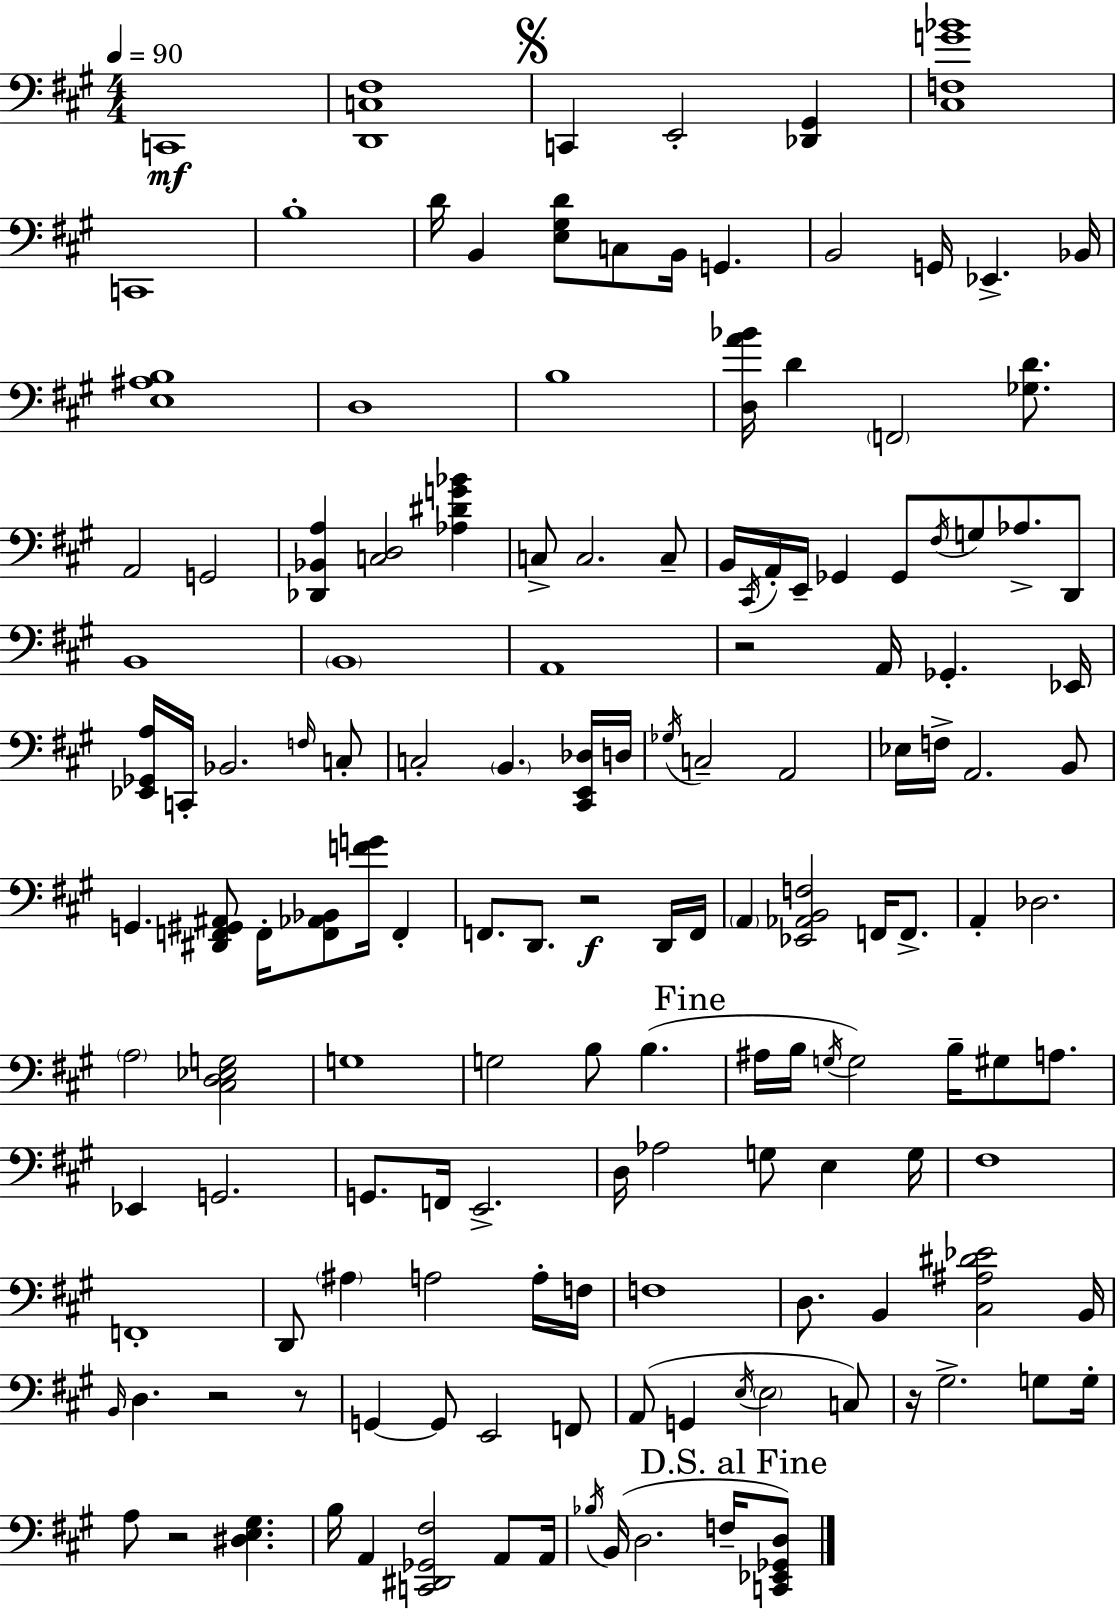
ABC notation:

X:1
T:
M:4/4
L:1/8
Q:1/4=90
K:A clef=bass
!mf!=C,,8 | [D,,=C,F,]8 !segno!| =C,,2 .E,,4 [_D,,G,,]2 | [C,=F,=G_B]8 |
=C,,8 | .B,8 | D/2 B,,2 [E,G,D] =C, B,,/2 =G,,3 | B,,4 =G,,/2 !accent!_E,,3 _B,,/2 |
[E,^A,B,]8 | D,8 | B,8 | [D,A_B]/2 D2 =F,,4 [_G,D]3/2 |
A,,4 =G,,4 | [_D,,_B,,A,]2 [=C,=D,]4 [_A,^D=G_B]2 | !accent!=C, =C,6 !tenuto!=C, | B,,/2 {/C,,/2} .A,,/2 !tenuto!E,,/2 _G,,2 _G,, {/F,/2} =G, !accent!_A,3/2 D,, |
B,,8 | B,,8 | A,,8 | z4 A,,/2 ._G,,3 _E,,/2 |
[_E,,_G,,A,]/2 .=C,,/2 _B,,6 {=F,/2} .=C, | .=C,4 B,,3 [^C,,E,,_D,]/2 =D,/2 | {/_G,/2} !tenuto!=C,4 A,,4 | _E,/2 !accent!=F,/2 A,,6 B,, |
=G,,3 [^D,,=F,,^G,,^A,,] .=F,,/2 [=F,,_A,,_B,,] [=F=G]/2 .=F,,2 | =F,,3/2 D,,3/2 !f!z4 D,,/2 =F,,/2 | A,,2 [_E,,_A,,B,,=F,]4 =F,,/2 !accent!=F,,3/2 | .A,,2 _D,6 |
A,4 [C,D,_E,=G,]4 | =G,8 | =G,4 B, (B,3 "^Fine"| ^A,/2 B,/2 {/=G,/2} =G,4) !tenuto!B,/2 ^G, =A,3/2 |
_E,,2 =G,,6 | =G,,3/2 =F,,/2 !accent!E,,6 | D,/2 _A,4 =G, E,2 =G,/2 | F,8 |
.=F,,8 | D,, ^A,2 =A,4 .=A,/2 =F,/2 | =F,8 | D,3/2 B,,2 [C,^A,^D_E]4 B,,/2 |
{B,,/2} D,3 z4 z | =G,,2- =G,, E,,4 =F,, | (A,, =G,,2 {/E,/2} E,4 =C,) | z/2 !accent!G,6 =G, .=G,/2 |
A, z4 [^D,E,G,]3 | B,/2 A,,2 [=C,,^D,,_G,,F,]4 A,, A,,/2 | {/_B,/2} (=B,,/2 D,6 !tenuto!=F,/2 [=C,,_E,,_G,,D,]) "^D.S. al Fine"|]